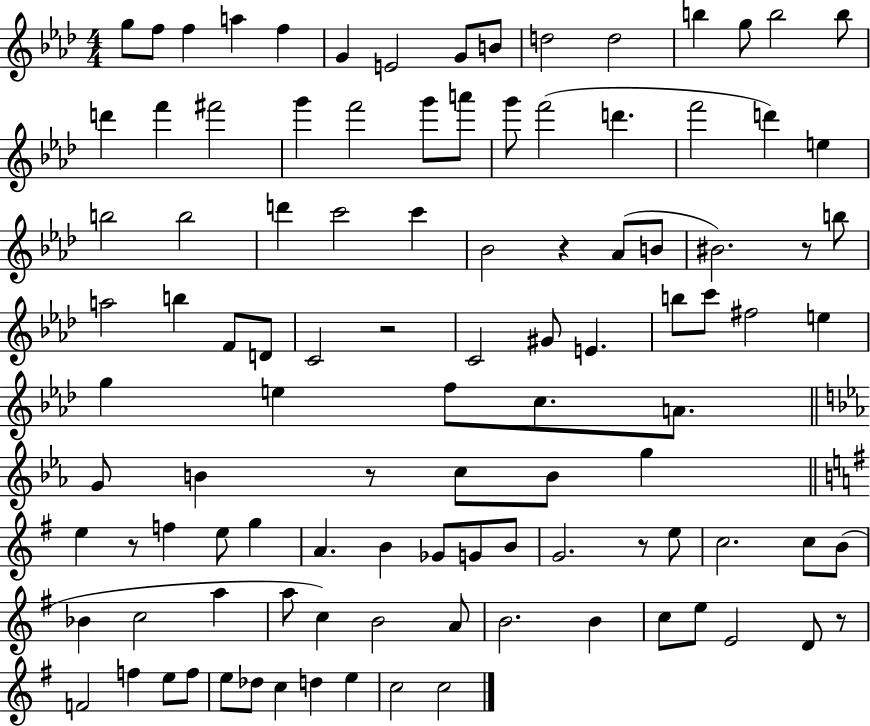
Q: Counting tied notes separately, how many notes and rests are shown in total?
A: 105